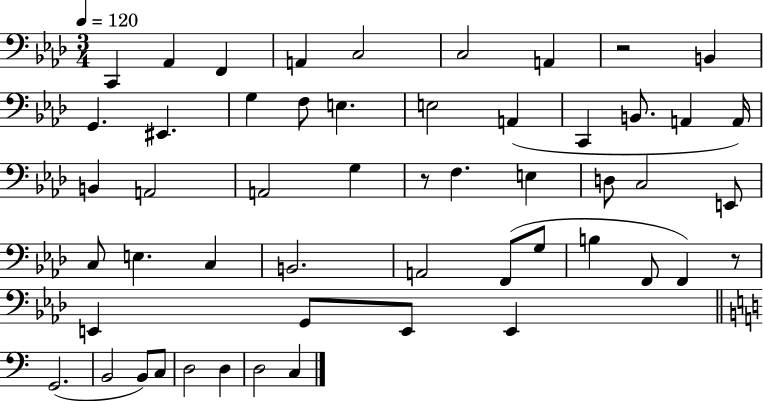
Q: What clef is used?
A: bass